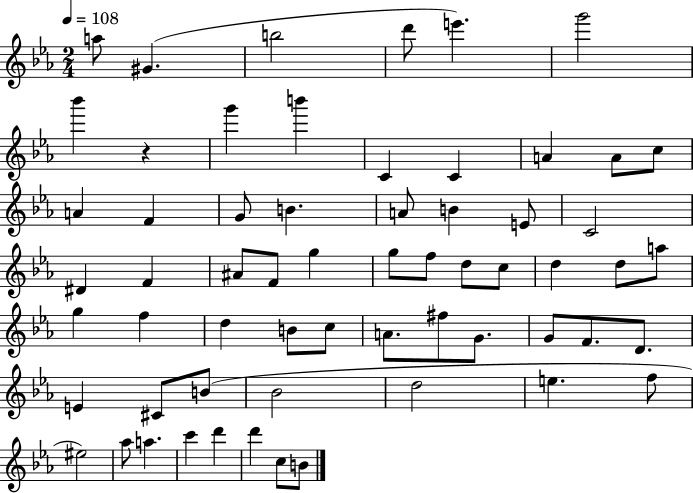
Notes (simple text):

A5/e G#4/q. B5/h D6/e E6/q. G6/h Bb6/q R/q G6/q B6/q C4/q C4/q A4/q A4/e C5/e A4/q F4/q G4/e B4/q. A4/e B4/q E4/e C4/h D#4/q F4/q A#4/e F4/e G5/q G5/e F5/e D5/e C5/e D5/q D5/e A5/e G5/q F5/q D5/q B4/e C5/e A4/e. F#5/e G4/e. G4/e F4/e. D4/e. E4/q C#4/e B4/e Bb4/h D5/h E5/q. F5/e E#5/h Ab5/e A5/q. C6/q D6/q D6/q C5/e B4/e